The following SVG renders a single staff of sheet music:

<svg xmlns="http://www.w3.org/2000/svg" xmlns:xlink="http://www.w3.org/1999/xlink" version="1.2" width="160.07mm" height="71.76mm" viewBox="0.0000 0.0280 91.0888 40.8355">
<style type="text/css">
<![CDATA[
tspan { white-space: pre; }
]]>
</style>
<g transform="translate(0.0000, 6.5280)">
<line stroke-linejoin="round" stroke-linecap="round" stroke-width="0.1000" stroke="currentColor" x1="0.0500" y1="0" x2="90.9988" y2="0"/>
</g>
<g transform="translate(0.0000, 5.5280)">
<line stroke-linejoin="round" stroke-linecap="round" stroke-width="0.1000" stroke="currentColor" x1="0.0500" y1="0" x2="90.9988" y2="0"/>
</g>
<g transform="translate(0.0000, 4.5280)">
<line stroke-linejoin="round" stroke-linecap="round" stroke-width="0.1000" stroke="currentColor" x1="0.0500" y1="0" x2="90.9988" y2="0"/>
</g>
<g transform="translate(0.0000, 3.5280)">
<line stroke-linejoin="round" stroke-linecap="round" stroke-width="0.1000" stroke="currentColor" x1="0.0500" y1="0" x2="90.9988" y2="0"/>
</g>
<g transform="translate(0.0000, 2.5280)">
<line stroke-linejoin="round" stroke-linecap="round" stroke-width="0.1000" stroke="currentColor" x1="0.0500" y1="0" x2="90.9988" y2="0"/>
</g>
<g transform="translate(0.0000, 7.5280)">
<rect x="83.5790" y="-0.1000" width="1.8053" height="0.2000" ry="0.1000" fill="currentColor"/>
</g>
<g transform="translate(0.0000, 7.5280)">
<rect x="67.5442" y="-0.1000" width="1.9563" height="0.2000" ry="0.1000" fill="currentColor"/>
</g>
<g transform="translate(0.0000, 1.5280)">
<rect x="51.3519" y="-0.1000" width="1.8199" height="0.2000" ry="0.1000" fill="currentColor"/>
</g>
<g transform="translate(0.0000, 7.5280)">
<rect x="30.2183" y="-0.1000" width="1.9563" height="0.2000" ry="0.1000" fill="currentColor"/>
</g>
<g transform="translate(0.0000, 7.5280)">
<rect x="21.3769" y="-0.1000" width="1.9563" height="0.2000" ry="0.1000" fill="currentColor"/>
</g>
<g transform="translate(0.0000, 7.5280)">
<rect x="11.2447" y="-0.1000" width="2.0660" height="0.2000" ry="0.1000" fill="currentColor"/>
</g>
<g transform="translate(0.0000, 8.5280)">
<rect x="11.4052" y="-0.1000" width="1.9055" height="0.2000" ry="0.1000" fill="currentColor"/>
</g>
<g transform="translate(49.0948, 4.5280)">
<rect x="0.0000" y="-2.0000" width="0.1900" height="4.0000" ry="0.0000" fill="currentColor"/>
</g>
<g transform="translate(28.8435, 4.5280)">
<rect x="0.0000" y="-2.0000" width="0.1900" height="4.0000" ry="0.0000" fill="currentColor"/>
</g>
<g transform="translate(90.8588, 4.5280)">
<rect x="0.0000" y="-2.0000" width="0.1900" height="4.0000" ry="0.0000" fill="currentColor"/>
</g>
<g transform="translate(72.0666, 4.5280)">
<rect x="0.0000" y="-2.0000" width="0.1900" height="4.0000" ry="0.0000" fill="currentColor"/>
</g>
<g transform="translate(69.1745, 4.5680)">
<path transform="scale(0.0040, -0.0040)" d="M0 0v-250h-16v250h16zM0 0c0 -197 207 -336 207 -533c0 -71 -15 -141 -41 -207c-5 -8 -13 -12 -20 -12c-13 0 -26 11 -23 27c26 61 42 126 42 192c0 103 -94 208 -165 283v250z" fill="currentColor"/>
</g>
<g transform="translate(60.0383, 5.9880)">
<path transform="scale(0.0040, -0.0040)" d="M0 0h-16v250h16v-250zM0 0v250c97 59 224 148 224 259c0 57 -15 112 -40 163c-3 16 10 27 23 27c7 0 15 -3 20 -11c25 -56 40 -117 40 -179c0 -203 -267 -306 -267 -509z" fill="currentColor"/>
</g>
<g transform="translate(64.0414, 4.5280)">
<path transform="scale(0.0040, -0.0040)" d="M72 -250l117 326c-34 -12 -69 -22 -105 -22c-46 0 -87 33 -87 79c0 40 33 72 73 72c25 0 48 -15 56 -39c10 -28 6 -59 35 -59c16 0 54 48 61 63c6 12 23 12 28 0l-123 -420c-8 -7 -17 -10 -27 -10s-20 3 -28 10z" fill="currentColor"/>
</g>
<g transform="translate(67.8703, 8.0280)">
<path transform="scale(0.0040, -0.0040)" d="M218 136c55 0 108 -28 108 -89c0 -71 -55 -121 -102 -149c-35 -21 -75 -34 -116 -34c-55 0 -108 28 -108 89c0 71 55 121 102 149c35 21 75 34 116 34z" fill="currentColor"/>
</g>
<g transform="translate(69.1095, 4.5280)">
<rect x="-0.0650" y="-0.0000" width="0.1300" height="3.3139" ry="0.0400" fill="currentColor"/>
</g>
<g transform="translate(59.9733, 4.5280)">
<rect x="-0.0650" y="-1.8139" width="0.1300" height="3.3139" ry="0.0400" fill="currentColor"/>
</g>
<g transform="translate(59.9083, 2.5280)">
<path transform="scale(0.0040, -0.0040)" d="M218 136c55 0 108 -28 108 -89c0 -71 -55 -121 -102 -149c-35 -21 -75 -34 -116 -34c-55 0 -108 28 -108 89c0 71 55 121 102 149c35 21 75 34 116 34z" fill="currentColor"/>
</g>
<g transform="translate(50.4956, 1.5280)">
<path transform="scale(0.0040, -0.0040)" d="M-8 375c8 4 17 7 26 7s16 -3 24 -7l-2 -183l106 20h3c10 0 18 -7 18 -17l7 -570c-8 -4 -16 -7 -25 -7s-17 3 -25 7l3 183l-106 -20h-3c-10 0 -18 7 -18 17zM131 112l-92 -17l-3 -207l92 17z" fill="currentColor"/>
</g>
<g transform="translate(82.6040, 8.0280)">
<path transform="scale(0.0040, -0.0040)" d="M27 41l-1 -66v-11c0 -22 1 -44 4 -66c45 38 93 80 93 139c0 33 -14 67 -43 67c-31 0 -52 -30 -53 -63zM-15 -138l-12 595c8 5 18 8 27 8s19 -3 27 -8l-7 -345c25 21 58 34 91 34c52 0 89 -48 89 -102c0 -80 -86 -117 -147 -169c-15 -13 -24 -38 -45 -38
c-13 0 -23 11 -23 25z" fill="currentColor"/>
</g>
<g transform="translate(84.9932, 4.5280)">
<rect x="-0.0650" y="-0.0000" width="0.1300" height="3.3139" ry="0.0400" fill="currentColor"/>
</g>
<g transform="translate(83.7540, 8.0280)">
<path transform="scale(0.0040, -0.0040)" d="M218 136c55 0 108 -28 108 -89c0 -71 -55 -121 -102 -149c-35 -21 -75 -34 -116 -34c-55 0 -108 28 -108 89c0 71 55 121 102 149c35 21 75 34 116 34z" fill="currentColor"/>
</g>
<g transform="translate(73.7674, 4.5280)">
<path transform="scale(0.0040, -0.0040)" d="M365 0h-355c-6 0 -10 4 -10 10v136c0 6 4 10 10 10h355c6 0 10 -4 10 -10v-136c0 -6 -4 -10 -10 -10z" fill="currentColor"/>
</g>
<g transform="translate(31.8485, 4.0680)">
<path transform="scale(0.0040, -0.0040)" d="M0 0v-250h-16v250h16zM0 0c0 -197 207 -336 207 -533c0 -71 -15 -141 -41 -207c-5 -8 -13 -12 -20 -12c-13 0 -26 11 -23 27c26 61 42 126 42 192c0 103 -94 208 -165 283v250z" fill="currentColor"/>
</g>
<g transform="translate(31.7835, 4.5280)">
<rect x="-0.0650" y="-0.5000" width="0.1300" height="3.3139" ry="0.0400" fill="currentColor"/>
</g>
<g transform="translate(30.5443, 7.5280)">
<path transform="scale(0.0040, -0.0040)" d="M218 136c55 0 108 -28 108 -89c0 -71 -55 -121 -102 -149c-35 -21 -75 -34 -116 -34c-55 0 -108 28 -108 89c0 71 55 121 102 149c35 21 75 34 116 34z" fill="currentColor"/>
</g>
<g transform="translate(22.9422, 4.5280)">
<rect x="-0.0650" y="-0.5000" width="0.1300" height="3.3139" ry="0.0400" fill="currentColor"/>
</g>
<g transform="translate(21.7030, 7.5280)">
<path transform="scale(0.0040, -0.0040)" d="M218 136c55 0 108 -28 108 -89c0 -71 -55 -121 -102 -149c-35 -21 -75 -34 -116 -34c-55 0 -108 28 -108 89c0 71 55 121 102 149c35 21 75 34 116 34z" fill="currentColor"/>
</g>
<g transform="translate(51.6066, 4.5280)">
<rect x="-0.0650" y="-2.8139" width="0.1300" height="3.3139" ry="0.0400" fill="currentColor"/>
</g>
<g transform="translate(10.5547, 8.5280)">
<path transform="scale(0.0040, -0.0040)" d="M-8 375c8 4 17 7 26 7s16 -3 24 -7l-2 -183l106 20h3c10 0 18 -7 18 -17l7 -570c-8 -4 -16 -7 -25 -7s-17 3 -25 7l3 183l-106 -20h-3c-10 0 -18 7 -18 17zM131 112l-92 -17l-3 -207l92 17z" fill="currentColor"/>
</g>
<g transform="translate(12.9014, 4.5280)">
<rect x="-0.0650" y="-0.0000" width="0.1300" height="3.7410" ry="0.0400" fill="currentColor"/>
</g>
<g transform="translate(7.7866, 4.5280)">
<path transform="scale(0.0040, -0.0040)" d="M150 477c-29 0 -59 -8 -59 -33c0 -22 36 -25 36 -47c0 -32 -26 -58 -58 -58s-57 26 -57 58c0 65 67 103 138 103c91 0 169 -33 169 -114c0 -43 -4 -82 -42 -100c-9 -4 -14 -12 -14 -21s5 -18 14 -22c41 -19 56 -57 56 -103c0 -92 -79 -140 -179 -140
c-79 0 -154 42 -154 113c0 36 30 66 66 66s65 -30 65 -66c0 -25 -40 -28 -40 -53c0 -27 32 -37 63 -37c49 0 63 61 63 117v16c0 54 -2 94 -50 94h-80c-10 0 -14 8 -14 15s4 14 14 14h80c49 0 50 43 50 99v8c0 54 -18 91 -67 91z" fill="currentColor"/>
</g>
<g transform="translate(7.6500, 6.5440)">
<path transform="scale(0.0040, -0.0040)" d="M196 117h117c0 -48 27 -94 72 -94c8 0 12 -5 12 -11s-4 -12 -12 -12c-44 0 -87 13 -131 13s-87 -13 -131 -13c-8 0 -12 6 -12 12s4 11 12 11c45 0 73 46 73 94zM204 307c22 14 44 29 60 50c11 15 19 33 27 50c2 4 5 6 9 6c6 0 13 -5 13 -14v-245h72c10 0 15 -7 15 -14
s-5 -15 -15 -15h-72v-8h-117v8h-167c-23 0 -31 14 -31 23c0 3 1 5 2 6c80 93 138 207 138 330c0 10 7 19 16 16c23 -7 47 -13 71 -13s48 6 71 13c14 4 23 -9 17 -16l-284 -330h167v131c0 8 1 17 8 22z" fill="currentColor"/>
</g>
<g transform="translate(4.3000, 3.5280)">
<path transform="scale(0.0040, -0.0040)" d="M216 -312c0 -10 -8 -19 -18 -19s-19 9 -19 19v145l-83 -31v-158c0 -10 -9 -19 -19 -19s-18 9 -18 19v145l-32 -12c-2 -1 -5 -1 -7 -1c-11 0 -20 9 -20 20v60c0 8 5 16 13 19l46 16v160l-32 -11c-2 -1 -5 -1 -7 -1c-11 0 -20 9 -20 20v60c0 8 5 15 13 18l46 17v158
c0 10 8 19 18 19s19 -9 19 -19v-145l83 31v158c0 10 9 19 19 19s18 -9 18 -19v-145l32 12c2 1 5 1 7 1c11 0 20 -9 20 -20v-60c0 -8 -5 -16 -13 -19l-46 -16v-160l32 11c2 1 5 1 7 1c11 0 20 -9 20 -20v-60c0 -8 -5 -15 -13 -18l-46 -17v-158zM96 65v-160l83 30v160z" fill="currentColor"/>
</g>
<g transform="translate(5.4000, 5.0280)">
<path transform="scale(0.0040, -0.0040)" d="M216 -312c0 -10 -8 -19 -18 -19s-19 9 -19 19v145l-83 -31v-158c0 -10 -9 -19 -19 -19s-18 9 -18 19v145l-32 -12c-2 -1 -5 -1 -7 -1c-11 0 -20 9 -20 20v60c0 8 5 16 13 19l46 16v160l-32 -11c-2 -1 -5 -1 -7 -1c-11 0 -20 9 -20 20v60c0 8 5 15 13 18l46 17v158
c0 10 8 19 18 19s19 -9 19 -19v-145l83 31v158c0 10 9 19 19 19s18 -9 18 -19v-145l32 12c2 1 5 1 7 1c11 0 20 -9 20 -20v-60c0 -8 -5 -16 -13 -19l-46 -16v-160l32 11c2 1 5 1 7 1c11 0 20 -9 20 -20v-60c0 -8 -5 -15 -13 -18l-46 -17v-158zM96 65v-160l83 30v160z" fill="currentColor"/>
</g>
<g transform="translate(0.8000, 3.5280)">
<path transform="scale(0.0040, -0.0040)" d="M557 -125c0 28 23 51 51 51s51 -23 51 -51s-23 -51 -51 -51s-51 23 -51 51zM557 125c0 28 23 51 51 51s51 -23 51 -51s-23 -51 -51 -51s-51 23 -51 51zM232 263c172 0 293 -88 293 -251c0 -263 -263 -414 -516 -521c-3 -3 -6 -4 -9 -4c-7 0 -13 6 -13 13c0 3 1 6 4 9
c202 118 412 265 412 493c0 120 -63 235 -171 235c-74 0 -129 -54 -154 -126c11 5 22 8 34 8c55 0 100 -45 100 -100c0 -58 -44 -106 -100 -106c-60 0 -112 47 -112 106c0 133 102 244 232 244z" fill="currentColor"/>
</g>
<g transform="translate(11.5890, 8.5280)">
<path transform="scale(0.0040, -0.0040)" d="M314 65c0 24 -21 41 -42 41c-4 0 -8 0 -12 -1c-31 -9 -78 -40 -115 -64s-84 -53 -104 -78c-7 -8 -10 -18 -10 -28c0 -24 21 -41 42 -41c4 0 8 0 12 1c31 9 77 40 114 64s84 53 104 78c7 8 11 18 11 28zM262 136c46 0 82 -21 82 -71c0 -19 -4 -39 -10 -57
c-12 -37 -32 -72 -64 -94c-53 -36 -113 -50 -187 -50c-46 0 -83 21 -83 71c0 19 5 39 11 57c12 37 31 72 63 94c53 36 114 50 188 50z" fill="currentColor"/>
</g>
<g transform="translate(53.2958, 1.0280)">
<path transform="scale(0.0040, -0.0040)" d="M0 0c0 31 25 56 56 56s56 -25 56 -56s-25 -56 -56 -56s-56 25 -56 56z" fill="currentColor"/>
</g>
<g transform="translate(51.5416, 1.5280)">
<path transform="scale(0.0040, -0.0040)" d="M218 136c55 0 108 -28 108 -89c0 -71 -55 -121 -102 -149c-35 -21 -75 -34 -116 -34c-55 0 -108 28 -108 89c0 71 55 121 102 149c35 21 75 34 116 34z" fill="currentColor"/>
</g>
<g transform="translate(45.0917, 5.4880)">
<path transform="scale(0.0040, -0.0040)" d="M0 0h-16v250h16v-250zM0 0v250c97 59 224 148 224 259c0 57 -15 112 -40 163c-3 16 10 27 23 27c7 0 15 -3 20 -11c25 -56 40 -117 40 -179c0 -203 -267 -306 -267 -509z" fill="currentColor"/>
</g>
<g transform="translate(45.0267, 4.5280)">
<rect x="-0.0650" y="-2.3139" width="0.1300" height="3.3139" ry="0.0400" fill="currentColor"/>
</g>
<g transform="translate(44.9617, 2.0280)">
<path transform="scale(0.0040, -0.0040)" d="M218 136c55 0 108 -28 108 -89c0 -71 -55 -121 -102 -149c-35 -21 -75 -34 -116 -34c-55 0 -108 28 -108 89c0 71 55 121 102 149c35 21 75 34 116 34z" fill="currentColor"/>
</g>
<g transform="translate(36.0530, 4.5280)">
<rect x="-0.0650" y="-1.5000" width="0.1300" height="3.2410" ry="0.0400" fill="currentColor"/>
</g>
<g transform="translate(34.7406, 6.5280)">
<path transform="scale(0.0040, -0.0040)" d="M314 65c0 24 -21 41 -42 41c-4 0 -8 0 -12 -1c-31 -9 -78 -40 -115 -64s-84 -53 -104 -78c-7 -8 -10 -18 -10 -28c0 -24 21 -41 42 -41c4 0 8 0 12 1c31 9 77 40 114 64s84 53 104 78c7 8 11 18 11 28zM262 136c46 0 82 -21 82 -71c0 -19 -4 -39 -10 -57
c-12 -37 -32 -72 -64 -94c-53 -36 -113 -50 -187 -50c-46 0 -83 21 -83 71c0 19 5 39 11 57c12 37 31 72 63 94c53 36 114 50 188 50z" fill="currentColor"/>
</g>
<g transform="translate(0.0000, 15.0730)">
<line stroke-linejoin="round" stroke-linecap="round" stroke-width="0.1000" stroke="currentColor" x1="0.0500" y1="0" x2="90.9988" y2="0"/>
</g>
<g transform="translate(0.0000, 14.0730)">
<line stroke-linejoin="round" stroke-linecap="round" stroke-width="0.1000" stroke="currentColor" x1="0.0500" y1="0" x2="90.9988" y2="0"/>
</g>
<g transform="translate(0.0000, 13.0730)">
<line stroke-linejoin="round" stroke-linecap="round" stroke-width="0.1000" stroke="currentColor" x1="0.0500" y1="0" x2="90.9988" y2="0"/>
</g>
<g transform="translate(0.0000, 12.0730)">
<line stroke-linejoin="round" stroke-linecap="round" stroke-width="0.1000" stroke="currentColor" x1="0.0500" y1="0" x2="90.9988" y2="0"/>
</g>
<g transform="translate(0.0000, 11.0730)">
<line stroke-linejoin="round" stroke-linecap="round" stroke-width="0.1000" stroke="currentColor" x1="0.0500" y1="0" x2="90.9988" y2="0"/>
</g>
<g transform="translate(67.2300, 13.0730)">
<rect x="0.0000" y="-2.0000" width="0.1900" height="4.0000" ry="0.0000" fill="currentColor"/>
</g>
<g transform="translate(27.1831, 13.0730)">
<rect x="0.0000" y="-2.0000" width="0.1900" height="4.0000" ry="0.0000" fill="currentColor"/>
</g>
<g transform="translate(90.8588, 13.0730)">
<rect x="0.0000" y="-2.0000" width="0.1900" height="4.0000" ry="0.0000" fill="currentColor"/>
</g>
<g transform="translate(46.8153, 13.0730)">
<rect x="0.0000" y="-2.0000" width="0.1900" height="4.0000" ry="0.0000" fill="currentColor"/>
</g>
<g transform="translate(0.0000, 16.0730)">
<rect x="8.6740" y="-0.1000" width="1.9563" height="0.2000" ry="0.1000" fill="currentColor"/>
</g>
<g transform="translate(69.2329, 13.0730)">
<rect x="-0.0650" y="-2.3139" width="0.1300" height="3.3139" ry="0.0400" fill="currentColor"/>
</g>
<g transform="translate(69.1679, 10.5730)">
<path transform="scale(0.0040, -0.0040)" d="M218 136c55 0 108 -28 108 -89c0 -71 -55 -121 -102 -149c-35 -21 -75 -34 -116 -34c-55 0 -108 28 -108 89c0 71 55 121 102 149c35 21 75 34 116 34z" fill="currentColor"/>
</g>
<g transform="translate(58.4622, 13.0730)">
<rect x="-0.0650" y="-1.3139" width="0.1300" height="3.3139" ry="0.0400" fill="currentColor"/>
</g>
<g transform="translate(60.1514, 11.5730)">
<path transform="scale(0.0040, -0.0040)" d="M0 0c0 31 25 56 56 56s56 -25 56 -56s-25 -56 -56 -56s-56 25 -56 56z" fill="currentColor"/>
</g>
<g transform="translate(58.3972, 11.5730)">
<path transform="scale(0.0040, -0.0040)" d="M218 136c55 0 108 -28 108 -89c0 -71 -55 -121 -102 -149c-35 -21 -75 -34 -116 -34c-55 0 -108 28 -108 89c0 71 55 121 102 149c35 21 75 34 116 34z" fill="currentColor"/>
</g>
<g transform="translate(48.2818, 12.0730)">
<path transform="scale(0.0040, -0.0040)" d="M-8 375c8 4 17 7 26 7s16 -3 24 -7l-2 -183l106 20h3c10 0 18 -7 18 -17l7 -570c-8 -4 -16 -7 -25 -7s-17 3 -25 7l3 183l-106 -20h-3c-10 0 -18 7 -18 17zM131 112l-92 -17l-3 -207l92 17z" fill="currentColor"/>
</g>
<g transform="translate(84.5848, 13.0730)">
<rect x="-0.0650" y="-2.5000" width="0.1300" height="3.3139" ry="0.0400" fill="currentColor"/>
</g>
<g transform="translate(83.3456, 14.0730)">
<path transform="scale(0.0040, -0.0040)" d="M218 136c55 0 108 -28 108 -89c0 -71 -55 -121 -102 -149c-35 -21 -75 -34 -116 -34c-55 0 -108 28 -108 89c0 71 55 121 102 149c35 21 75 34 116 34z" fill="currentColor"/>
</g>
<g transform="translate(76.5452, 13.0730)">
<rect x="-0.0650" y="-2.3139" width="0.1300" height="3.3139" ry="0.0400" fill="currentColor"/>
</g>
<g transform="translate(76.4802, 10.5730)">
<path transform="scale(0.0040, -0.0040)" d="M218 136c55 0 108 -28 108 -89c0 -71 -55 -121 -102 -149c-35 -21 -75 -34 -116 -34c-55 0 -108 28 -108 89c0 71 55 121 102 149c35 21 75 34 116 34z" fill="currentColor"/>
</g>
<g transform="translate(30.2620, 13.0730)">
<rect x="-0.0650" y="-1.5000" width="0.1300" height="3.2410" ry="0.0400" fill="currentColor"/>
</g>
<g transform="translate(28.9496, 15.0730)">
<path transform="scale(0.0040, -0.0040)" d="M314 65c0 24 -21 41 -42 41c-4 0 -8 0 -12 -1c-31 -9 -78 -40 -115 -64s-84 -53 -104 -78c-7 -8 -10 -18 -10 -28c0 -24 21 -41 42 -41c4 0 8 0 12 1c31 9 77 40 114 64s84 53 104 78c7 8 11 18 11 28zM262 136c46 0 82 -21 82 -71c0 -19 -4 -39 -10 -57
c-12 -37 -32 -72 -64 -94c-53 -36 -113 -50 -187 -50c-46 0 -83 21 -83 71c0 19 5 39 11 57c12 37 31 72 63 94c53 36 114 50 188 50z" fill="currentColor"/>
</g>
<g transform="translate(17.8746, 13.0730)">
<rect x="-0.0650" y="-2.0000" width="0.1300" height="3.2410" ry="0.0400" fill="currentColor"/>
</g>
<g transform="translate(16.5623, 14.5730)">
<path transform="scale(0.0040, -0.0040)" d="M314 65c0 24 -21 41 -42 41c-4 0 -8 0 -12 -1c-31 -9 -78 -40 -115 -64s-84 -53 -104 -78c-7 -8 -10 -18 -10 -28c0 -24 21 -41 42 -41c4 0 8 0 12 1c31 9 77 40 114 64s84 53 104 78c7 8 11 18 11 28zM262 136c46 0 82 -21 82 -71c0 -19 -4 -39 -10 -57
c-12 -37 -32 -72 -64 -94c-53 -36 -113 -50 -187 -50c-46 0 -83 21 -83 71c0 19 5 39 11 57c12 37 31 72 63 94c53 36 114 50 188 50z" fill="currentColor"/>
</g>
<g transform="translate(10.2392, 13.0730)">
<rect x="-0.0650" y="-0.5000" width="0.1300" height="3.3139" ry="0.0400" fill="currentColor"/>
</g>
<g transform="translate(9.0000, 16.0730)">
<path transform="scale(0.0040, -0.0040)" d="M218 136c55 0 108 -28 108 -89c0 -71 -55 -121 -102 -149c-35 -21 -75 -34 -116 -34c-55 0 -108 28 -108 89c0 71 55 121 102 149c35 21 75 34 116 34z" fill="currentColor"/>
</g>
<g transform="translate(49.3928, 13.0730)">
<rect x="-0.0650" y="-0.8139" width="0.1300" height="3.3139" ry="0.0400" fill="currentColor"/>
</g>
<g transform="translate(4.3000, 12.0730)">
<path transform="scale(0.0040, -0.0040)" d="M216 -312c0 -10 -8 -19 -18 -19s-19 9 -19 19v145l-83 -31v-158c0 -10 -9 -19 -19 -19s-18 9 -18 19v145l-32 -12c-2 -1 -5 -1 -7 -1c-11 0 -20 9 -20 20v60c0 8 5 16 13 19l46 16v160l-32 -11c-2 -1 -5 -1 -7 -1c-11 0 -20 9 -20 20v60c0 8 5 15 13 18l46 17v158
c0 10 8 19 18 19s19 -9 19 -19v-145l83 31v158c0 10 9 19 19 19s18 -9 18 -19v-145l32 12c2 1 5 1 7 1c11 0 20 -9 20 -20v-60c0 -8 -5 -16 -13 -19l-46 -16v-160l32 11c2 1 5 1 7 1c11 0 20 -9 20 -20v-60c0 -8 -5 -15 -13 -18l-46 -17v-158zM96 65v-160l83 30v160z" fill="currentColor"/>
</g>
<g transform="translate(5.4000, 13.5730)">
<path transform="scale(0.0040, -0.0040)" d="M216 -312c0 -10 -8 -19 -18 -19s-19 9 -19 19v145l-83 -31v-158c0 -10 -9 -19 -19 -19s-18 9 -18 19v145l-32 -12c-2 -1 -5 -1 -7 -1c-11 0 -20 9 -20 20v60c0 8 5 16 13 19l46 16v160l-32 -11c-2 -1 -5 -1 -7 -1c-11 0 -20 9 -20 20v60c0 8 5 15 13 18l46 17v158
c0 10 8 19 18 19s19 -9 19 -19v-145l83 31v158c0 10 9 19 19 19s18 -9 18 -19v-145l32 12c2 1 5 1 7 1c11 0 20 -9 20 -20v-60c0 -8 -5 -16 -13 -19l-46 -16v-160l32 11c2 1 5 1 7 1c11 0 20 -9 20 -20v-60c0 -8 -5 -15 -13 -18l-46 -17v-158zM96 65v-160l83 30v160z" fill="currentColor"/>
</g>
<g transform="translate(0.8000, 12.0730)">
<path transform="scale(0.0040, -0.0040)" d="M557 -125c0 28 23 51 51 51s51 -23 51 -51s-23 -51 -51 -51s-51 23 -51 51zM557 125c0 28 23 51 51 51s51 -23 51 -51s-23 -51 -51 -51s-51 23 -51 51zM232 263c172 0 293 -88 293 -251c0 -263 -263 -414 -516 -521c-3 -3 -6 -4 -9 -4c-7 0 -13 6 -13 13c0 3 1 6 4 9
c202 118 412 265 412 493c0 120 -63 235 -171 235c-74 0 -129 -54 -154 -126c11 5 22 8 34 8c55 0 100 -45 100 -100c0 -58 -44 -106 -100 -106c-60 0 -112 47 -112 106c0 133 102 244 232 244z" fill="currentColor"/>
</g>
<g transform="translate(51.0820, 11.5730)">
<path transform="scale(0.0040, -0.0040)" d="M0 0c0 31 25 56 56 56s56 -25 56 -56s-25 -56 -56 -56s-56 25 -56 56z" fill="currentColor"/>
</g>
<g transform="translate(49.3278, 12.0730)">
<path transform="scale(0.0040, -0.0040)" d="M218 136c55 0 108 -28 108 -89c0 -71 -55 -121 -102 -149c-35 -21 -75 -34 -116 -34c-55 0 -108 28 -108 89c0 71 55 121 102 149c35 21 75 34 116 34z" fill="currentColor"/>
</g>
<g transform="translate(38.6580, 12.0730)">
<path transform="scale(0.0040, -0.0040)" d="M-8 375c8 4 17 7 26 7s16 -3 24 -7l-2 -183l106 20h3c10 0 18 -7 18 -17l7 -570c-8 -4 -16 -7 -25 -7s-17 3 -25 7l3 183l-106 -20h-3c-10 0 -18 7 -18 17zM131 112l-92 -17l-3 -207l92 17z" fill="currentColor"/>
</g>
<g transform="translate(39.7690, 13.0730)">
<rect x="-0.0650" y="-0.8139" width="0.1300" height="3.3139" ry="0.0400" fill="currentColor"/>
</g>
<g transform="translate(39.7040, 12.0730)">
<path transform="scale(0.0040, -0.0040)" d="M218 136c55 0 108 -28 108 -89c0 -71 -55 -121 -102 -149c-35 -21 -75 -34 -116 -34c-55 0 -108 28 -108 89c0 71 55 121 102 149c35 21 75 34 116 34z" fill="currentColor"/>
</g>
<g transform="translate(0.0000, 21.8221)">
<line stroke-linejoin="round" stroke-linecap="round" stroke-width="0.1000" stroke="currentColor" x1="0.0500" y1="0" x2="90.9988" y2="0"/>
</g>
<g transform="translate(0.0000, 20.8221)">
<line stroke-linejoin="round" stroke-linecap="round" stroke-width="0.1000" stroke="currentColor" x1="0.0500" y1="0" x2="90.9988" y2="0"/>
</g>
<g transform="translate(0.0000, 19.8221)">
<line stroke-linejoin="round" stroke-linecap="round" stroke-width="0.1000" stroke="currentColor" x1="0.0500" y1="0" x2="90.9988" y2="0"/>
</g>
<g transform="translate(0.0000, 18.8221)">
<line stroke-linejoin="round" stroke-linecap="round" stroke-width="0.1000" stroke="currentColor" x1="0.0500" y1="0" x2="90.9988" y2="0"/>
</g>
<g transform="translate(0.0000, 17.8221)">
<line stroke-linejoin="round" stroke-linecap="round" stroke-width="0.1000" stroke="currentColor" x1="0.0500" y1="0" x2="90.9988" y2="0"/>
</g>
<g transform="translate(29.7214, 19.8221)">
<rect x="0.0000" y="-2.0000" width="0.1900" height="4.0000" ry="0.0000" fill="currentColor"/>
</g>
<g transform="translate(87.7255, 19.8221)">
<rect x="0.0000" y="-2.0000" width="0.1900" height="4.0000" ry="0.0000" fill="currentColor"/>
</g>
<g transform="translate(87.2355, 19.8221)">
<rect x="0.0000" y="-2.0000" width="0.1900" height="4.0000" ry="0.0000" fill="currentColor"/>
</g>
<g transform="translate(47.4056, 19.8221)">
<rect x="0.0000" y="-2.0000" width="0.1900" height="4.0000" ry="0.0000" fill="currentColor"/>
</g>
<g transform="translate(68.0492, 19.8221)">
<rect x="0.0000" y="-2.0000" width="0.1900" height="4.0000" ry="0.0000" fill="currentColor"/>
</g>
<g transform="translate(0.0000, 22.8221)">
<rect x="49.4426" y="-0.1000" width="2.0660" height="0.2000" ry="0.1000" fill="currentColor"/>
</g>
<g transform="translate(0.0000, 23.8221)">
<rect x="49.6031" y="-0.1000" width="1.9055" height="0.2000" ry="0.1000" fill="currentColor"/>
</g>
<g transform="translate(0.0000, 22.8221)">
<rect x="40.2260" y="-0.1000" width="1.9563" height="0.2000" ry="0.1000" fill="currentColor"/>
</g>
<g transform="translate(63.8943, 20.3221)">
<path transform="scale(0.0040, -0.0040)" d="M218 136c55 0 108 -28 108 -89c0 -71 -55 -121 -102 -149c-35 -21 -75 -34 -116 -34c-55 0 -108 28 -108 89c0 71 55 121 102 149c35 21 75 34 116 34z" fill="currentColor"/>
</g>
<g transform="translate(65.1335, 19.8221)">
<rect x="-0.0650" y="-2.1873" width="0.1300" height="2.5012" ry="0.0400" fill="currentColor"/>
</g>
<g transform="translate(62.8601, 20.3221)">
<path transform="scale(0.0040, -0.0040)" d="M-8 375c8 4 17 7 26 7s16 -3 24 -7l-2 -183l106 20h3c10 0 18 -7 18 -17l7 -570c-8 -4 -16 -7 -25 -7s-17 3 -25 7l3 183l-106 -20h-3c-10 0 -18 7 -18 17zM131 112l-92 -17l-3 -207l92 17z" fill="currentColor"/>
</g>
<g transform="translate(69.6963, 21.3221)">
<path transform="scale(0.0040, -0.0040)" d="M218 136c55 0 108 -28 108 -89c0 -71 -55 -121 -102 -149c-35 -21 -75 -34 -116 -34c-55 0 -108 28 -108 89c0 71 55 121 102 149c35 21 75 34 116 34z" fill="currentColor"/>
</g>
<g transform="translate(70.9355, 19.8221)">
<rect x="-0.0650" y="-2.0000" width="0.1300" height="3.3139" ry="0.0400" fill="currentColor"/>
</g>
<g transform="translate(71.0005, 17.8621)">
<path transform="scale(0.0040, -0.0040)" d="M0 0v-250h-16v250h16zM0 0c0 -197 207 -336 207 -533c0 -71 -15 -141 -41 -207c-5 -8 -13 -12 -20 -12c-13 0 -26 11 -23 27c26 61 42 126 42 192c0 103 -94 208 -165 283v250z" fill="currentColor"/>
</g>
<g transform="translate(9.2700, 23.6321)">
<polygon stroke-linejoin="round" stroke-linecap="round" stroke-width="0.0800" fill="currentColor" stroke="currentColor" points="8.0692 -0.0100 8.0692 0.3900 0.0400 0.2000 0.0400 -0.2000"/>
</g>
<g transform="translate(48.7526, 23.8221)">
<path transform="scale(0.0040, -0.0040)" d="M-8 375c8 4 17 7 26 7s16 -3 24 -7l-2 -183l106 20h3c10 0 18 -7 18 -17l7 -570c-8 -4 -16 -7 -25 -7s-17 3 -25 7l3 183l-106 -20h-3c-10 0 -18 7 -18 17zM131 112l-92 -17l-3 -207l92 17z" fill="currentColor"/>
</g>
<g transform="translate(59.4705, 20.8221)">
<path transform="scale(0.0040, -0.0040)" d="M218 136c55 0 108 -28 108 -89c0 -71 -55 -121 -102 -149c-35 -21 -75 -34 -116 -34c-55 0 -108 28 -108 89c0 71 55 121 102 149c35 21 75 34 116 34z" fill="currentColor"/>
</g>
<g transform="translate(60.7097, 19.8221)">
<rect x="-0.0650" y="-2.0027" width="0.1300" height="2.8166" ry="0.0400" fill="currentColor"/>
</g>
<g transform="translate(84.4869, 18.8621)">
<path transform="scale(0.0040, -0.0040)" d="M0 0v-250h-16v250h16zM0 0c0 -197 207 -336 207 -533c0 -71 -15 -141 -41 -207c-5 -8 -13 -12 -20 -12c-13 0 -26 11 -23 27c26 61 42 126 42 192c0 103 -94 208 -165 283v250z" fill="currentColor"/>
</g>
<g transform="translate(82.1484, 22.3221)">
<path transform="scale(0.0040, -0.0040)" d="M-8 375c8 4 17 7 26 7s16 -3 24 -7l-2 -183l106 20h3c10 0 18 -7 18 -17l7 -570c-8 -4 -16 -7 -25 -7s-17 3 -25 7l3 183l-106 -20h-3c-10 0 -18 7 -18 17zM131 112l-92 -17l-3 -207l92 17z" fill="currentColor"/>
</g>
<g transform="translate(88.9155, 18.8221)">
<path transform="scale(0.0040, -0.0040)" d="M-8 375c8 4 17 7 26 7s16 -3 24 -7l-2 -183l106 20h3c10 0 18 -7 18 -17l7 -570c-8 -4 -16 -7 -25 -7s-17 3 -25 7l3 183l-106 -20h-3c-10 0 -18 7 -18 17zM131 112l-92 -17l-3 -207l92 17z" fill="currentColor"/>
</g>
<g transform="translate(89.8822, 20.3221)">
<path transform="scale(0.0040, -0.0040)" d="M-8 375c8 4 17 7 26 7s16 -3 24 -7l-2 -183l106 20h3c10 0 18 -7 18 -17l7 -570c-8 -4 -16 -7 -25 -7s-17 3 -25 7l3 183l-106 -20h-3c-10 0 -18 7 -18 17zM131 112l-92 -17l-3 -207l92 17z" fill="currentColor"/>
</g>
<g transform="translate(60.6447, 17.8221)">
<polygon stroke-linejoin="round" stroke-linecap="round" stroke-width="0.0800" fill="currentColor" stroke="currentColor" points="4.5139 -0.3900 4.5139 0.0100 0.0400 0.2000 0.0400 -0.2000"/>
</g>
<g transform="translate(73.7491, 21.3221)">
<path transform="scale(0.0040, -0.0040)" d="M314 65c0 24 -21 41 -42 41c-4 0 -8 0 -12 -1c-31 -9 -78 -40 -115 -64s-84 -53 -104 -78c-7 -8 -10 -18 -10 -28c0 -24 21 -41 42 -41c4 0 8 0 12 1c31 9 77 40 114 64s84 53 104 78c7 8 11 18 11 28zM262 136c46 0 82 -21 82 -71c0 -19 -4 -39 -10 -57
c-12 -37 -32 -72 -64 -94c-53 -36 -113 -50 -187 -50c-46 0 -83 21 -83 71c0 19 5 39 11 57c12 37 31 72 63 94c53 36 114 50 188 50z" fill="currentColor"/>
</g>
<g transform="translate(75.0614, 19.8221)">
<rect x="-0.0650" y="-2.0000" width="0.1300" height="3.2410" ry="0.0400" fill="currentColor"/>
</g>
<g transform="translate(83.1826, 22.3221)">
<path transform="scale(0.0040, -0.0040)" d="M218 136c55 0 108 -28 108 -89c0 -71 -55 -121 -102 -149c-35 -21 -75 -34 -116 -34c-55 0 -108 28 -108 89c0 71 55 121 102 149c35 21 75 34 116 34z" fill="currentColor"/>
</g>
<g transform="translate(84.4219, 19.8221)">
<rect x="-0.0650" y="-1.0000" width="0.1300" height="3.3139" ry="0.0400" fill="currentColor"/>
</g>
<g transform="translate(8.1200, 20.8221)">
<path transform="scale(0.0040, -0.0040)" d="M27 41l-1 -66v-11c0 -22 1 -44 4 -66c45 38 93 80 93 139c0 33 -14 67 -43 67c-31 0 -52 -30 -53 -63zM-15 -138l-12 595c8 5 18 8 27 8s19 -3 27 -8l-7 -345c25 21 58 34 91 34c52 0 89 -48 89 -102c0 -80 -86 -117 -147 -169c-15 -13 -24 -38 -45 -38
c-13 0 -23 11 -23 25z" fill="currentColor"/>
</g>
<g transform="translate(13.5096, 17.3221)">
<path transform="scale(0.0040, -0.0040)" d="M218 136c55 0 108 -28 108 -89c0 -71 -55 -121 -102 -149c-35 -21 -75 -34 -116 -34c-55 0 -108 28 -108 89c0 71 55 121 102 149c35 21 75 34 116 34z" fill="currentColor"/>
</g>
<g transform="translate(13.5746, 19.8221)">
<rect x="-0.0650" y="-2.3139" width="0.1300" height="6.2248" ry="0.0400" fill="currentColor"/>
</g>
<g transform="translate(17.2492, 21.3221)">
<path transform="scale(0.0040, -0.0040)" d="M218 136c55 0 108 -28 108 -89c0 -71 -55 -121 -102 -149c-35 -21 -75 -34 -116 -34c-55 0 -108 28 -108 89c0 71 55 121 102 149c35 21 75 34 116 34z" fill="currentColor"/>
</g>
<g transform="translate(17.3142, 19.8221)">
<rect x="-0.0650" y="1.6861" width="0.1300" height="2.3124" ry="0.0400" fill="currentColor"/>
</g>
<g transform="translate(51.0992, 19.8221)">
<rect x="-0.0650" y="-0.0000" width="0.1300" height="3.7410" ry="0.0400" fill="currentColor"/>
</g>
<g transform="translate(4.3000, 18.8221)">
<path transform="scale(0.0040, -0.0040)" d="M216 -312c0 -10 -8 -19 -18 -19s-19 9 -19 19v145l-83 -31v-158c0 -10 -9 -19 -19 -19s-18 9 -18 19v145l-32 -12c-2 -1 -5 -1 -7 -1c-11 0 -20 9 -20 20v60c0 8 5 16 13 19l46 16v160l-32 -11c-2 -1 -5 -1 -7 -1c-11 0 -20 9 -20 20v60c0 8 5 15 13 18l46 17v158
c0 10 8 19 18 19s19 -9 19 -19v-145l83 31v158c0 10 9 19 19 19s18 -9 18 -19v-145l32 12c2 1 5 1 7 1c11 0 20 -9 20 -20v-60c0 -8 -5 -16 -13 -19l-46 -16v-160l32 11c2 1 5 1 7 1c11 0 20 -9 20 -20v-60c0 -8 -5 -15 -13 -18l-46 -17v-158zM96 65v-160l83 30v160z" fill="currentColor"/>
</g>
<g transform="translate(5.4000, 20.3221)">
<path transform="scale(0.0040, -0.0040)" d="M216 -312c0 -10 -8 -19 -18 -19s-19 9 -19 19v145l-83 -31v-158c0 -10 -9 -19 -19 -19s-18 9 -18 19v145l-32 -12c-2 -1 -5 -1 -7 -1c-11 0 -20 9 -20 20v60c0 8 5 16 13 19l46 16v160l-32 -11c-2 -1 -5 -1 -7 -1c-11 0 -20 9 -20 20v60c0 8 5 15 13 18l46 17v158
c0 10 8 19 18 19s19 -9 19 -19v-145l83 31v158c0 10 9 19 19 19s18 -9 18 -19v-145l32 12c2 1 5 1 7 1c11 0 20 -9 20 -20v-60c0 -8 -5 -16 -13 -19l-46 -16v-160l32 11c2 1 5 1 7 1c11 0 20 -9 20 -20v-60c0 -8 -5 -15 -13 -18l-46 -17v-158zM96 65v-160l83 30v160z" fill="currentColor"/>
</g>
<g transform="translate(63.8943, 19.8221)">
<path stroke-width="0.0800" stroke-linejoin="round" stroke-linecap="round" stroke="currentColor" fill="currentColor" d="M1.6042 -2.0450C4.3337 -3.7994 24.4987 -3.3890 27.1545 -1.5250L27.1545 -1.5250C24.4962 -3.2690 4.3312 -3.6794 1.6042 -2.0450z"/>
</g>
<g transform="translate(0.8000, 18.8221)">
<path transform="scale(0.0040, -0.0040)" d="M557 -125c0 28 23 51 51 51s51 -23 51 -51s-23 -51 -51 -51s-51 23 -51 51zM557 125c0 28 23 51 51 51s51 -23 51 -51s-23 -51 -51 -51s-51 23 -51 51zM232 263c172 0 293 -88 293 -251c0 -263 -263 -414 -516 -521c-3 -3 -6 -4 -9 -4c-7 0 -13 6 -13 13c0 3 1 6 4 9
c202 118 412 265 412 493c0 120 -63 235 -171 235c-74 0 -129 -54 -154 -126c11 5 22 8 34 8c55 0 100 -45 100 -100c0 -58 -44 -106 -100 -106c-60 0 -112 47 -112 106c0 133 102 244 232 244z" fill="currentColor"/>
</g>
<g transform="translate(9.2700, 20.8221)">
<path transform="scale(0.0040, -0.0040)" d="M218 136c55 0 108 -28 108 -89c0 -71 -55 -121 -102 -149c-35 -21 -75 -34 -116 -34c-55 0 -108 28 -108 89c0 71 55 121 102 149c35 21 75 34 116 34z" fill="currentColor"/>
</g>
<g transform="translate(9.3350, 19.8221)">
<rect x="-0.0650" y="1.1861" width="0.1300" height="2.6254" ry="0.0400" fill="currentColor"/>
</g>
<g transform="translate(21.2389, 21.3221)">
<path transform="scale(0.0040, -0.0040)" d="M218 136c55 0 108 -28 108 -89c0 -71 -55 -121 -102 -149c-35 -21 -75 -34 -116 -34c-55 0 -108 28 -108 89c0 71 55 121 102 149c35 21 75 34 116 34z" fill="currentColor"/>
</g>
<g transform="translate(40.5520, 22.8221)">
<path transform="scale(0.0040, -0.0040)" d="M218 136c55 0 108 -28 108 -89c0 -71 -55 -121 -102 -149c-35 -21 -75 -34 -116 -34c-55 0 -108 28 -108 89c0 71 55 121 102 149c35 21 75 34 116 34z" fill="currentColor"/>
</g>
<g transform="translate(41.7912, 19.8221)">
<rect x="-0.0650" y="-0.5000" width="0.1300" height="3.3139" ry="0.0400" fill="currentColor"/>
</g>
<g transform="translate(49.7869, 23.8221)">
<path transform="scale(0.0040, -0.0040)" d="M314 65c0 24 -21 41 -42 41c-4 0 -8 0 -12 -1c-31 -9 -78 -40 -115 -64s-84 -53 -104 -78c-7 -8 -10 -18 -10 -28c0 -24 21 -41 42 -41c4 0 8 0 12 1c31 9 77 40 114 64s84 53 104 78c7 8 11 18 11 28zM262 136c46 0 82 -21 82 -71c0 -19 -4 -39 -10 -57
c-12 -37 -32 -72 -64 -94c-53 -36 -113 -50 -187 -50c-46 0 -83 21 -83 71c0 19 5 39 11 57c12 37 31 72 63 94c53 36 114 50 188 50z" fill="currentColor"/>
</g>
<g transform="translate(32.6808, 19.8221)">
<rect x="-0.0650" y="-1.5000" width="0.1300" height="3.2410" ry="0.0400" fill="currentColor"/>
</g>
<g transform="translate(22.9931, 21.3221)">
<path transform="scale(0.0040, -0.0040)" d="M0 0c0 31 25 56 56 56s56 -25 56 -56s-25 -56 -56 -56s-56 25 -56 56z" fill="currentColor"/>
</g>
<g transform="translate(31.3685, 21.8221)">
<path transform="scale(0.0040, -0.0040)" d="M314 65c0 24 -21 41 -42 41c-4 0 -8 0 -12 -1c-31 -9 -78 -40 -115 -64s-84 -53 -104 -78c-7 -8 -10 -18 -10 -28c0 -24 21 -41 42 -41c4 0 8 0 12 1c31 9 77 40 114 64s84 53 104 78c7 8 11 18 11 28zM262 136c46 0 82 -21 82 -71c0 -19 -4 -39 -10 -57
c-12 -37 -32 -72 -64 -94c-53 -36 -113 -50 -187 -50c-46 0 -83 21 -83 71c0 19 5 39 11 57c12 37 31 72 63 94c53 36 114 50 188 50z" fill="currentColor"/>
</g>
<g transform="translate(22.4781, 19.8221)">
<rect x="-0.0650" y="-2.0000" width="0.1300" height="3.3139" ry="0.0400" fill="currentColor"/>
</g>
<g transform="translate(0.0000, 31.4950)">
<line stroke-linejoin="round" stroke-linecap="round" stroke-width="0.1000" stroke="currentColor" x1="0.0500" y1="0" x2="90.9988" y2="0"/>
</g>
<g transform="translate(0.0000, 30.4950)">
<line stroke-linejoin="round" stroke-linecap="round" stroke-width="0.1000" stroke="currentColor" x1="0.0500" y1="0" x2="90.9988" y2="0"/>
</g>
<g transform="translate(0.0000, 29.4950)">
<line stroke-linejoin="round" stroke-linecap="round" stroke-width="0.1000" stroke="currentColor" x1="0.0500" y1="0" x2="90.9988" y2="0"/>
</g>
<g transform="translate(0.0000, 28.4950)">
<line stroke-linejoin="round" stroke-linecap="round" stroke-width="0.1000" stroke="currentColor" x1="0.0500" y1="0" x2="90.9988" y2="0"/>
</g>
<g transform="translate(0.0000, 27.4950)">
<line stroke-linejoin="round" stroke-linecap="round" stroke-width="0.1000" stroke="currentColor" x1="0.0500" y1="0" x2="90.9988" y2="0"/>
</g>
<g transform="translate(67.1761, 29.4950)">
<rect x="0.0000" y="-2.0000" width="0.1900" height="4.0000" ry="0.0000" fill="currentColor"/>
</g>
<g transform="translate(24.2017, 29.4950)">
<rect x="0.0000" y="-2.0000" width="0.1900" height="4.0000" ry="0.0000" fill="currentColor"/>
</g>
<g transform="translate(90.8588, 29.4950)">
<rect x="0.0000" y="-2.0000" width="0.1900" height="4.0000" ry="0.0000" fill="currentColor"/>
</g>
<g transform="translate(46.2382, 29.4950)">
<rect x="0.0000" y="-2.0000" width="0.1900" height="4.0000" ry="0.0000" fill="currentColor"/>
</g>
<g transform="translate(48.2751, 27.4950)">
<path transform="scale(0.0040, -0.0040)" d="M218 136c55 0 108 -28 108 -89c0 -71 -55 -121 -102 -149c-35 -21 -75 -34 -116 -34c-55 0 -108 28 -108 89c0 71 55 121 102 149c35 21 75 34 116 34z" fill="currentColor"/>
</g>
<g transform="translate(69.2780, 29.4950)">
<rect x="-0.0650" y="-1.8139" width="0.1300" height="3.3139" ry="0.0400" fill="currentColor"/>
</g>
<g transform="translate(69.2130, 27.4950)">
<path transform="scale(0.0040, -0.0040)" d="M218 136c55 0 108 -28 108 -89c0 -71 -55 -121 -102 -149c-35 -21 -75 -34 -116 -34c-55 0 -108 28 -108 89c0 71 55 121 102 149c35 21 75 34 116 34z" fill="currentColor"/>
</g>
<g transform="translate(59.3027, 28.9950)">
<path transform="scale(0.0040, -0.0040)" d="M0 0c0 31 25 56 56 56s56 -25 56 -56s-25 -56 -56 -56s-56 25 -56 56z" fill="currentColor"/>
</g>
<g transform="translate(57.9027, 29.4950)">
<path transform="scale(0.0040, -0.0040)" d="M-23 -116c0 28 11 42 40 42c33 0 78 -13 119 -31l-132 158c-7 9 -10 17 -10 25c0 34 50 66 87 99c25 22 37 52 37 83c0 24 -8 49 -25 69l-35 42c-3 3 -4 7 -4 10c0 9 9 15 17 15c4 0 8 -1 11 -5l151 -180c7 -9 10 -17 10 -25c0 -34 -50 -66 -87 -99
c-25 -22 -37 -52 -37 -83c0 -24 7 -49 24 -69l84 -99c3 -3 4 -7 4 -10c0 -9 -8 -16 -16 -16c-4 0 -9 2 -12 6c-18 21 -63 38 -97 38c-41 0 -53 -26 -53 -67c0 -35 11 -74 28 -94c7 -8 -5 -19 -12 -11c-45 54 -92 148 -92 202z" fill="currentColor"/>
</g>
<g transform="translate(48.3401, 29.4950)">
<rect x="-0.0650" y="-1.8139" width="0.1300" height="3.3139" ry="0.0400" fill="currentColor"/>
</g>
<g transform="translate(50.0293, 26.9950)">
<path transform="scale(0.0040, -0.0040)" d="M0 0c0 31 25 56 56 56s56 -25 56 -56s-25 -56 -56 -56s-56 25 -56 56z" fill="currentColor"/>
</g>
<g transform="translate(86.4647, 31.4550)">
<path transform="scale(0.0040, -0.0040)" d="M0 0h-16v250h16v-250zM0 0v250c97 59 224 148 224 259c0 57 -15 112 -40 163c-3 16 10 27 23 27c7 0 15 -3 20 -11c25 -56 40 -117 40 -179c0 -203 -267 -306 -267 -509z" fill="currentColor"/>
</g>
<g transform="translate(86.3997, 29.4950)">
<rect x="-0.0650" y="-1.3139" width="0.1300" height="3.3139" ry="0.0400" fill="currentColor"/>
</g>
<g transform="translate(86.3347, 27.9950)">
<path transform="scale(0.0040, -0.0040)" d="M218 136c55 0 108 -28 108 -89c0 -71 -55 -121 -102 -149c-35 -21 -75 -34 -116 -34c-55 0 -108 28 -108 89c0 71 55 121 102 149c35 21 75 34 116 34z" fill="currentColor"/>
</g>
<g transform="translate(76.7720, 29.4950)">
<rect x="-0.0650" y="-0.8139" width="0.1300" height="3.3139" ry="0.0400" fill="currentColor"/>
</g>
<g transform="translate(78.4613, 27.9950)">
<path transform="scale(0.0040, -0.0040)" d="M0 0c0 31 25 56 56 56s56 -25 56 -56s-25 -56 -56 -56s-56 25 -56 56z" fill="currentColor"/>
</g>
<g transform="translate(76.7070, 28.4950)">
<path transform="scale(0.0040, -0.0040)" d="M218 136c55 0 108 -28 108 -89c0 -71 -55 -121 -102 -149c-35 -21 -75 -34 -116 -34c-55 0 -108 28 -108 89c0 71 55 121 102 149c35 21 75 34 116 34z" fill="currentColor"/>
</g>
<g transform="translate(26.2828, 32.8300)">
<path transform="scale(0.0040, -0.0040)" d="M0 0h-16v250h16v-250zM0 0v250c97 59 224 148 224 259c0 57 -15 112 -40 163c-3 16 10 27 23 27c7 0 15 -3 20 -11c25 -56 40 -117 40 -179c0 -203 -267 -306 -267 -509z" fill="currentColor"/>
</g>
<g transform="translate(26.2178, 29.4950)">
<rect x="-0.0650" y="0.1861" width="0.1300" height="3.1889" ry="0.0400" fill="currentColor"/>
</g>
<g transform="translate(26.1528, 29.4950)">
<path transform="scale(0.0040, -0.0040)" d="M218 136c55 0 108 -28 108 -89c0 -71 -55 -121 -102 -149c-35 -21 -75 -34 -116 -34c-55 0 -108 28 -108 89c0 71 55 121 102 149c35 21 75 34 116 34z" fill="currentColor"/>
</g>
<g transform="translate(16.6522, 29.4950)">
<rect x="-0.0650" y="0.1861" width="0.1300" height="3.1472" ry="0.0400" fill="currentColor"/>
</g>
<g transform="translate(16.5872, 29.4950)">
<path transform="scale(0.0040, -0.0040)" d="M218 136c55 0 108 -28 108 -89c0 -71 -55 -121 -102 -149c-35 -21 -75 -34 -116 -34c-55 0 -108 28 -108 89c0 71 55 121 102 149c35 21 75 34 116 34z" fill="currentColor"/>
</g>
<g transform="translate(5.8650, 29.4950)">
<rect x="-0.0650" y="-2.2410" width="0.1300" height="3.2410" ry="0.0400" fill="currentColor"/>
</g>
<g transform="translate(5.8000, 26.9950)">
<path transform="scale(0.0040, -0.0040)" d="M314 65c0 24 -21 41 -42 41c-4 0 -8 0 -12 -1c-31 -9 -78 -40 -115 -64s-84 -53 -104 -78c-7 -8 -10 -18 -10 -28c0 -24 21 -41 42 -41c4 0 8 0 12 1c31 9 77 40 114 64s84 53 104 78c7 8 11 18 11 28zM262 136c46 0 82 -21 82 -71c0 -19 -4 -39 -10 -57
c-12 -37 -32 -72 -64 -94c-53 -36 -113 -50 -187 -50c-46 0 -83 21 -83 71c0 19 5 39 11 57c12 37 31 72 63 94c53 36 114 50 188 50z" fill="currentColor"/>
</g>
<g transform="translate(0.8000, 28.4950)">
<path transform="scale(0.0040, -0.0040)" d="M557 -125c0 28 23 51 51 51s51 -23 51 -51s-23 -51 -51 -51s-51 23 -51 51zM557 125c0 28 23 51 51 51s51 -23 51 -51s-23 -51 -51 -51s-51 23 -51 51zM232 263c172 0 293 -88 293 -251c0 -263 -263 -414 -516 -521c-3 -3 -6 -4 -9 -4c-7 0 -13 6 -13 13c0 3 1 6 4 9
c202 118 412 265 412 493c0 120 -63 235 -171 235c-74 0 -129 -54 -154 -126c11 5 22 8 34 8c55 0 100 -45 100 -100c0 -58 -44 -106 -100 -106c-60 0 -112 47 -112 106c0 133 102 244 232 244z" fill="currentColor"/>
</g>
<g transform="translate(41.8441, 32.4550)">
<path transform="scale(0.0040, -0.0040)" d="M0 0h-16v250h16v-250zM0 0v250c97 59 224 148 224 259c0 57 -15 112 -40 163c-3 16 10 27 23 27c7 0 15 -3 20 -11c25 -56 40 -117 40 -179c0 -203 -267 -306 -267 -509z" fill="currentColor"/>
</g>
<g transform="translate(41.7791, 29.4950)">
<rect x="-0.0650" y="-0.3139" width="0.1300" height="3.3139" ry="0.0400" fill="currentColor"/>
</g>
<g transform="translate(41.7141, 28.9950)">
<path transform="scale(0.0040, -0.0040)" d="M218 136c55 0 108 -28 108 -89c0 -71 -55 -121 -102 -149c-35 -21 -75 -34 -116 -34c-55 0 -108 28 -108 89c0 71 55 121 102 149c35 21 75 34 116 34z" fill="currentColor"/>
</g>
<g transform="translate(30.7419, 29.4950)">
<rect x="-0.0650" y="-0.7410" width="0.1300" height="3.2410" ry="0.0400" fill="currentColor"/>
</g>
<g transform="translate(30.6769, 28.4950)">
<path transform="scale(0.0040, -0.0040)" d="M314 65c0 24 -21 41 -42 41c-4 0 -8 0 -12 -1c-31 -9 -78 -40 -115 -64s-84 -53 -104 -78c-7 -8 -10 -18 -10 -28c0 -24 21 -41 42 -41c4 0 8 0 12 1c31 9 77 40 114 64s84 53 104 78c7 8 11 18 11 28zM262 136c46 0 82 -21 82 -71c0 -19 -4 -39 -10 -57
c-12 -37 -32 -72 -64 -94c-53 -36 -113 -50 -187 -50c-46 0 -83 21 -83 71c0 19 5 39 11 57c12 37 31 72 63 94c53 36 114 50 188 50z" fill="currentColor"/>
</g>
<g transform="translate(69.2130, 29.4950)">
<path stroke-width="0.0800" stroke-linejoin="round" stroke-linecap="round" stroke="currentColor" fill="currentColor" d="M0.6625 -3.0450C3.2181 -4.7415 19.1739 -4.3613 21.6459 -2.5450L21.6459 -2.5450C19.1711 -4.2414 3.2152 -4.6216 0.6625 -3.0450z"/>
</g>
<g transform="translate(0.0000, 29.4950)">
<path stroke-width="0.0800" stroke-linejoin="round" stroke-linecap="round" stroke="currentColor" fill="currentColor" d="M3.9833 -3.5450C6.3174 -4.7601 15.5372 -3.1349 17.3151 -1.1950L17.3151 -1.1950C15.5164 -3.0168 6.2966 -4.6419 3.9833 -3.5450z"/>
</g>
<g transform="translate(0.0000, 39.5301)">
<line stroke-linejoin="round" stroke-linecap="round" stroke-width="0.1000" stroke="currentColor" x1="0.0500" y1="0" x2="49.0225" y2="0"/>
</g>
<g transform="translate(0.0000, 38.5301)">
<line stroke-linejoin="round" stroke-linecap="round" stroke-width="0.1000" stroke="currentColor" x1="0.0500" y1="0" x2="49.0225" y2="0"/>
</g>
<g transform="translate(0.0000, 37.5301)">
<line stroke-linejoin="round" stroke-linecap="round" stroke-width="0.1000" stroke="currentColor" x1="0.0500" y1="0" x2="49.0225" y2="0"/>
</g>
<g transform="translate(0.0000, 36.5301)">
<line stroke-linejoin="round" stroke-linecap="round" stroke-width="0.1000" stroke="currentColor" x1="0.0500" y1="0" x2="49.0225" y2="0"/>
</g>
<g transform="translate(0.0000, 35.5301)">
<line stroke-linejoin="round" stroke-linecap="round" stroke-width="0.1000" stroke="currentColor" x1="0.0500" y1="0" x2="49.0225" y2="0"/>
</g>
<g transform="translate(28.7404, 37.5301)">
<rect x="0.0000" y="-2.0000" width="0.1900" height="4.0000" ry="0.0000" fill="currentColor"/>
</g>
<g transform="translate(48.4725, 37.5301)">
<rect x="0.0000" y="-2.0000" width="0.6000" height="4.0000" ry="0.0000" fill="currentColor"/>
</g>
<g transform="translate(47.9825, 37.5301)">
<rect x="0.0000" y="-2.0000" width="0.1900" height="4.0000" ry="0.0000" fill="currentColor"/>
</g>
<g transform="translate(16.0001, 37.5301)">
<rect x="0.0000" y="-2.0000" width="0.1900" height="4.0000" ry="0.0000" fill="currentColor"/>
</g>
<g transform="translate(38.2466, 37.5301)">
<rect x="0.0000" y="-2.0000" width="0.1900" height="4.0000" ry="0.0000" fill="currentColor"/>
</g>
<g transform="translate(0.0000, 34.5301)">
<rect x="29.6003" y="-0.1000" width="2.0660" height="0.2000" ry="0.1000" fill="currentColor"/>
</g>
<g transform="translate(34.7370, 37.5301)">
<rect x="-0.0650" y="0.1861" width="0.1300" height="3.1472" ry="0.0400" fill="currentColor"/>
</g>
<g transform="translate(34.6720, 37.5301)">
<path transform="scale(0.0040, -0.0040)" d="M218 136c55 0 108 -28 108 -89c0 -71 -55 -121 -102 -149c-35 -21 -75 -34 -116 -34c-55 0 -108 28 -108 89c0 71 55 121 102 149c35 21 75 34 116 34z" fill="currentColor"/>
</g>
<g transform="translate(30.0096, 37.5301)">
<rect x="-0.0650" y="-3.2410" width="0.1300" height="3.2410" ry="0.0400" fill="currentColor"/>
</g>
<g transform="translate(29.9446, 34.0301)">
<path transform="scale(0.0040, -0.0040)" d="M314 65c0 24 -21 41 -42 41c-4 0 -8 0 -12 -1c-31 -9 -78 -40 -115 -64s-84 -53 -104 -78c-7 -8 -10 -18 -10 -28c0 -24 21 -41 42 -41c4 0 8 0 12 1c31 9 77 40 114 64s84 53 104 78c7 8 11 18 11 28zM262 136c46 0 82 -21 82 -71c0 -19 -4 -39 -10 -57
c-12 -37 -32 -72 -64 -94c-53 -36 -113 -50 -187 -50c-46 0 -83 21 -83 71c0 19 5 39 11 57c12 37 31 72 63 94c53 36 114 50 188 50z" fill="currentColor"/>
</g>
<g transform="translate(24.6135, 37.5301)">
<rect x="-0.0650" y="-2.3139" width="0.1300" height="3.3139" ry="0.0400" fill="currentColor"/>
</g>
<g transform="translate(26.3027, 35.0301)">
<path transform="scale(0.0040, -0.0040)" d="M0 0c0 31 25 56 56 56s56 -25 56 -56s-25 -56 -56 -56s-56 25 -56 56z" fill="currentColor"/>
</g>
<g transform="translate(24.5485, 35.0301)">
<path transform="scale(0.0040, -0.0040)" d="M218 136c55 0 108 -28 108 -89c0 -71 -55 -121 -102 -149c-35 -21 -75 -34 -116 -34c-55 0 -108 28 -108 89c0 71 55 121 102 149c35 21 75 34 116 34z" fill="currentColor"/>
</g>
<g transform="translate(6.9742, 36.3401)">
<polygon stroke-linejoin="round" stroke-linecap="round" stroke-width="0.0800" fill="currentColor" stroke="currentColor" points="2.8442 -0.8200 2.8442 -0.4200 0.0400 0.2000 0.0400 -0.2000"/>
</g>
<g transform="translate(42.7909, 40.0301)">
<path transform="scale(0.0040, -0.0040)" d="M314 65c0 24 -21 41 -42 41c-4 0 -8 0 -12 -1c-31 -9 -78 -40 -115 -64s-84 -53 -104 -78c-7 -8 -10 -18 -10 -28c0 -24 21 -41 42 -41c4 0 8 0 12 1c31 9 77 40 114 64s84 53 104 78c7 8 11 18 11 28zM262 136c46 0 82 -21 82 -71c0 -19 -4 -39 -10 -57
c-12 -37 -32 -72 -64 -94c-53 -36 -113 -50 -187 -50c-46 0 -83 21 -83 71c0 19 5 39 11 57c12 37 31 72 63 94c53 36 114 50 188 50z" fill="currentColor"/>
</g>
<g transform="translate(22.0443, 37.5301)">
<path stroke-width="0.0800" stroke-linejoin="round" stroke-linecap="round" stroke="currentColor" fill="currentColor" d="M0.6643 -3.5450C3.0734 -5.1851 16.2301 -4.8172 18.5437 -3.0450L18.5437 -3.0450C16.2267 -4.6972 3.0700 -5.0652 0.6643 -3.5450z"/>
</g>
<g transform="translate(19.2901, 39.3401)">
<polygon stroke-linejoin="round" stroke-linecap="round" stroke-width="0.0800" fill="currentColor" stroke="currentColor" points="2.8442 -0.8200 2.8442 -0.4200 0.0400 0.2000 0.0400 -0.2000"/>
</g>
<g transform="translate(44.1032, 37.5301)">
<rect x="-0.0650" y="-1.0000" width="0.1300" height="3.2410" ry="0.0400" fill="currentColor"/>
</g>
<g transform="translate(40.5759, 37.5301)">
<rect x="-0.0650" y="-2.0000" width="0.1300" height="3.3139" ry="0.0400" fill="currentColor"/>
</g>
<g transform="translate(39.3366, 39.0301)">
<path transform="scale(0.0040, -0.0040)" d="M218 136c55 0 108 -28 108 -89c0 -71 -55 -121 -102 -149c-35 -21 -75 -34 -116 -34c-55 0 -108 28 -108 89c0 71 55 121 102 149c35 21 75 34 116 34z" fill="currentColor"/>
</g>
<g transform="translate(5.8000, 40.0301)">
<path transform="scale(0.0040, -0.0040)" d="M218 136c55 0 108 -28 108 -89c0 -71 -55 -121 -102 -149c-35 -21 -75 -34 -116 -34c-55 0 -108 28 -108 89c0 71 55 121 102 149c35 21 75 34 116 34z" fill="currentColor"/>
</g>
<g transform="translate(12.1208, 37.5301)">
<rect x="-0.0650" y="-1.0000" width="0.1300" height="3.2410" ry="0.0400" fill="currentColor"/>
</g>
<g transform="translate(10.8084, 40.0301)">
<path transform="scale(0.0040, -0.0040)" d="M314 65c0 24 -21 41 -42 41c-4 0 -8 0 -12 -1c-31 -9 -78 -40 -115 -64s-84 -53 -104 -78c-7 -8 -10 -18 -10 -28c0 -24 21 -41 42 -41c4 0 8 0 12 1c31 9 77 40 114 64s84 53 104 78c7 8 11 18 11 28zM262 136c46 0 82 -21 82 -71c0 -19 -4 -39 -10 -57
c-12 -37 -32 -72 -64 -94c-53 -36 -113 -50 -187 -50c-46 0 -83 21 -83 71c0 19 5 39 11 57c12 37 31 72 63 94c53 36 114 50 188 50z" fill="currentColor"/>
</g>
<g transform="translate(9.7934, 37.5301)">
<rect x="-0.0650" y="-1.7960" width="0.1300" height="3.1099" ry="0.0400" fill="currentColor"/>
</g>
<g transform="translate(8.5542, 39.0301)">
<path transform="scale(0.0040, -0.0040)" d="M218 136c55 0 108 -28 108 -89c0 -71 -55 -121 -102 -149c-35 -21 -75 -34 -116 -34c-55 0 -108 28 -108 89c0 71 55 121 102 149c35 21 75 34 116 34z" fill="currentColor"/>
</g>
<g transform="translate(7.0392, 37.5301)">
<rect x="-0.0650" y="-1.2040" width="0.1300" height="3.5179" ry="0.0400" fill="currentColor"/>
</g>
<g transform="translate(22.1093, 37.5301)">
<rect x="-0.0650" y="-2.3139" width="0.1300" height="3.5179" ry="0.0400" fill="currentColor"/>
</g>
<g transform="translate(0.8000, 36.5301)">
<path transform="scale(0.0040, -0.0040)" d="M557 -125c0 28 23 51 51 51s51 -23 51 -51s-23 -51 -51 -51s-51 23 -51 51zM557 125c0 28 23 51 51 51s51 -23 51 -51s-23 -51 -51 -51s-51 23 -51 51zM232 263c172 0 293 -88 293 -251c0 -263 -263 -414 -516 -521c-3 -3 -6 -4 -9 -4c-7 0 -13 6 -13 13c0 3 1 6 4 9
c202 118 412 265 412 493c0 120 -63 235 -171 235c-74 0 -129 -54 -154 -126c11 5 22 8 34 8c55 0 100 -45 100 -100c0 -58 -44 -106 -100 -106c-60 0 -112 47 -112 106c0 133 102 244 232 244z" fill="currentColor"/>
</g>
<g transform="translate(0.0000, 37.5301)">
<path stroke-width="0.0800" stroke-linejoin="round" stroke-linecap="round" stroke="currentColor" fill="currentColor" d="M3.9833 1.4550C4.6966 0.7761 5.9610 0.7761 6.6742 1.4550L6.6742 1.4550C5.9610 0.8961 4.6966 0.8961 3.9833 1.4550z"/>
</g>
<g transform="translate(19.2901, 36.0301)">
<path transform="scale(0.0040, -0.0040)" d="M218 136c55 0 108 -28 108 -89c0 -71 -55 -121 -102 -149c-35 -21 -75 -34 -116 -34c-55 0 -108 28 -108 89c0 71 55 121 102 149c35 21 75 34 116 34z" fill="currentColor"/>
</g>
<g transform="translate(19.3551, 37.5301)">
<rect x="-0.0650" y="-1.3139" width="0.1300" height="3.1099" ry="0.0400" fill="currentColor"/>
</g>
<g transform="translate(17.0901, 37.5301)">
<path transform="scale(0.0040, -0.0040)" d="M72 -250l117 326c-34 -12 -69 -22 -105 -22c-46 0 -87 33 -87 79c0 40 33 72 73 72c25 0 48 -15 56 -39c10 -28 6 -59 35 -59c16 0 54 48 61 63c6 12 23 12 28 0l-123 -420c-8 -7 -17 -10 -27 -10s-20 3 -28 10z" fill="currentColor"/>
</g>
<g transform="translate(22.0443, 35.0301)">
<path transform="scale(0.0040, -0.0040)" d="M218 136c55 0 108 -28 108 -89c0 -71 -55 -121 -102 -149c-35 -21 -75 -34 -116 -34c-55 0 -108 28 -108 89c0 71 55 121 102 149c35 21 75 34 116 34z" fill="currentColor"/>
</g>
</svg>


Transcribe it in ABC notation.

X:1
T:
M:3/4
L:1/8
K:D clef=bass
=C,,4 E,,2 | E,, G,,4 B, | =C3 A, z D,, | z4 _D,,2 |
E,,2 A,,4 | G,,4 =F,2 | =F,3 G,3 | B,2 B,2 B,,2 |
_B,, =B, A,, A,,3 | G,,4 E,,2 | =C,,4 B,, (=C, | A,, A,,4 =F,, ||
K:C clef=bass
B,4 D,2) | D, F,4 E, | A,3 z3 | (A,2 F,3 G, |
F,,) A,, F,,4 | z G, (B, B,3 | D4 D,2 | A,,2) F,,4 |]